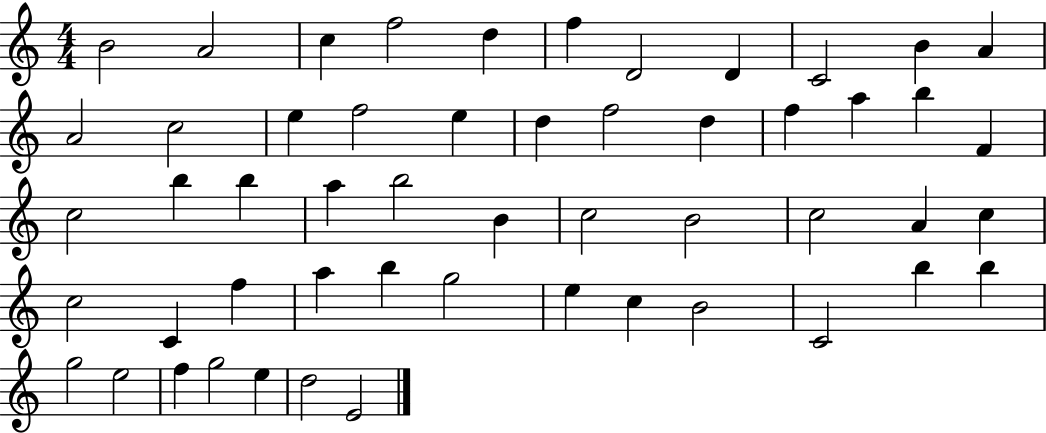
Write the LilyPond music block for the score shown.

{
  \clef treble
  \numericTimeSignature
  \time 4/4
  \key c \major
  b'2 a'2 | c''4 f''2 d''4 | f''4 d'2 d'4 | c'2 b'4 a'4 | \break a'2 c''2 | e''4 f''2 e''4 | d''4 f''2 d''4 | f''4 a''4 b''4 f'4 | \break c''2 b''4 b''4 | a''4 b''2 b'4 | c''2 b'2 | c''2 a'4 c''4 | \break c''2 c'4 f''4 | a''4 b''4 g''2 | e''4 c''4 b'2 | c'2 b''4 b''4 | \break g''2 e''2 | f''4 g''2 e''4 | d''2 e'2 | \bar "|."
}